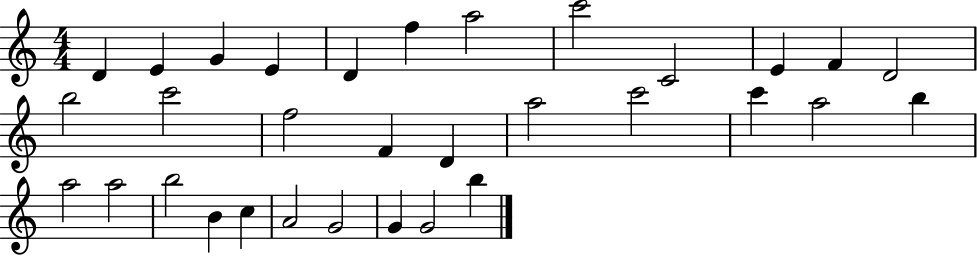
X:1
T:
M:4/4
L:1/8
K:C
D2 E2 G2 E2 | D2 f2 a4 | c'4 C4 | E2 F2 D4 |
b4 c'4 | f4 F2 D2 | a4 c'4 | c'2 a4 b2 |
a4 a4 | b4 B2 c2 | A4 G4 | G2 G4 b2 |]